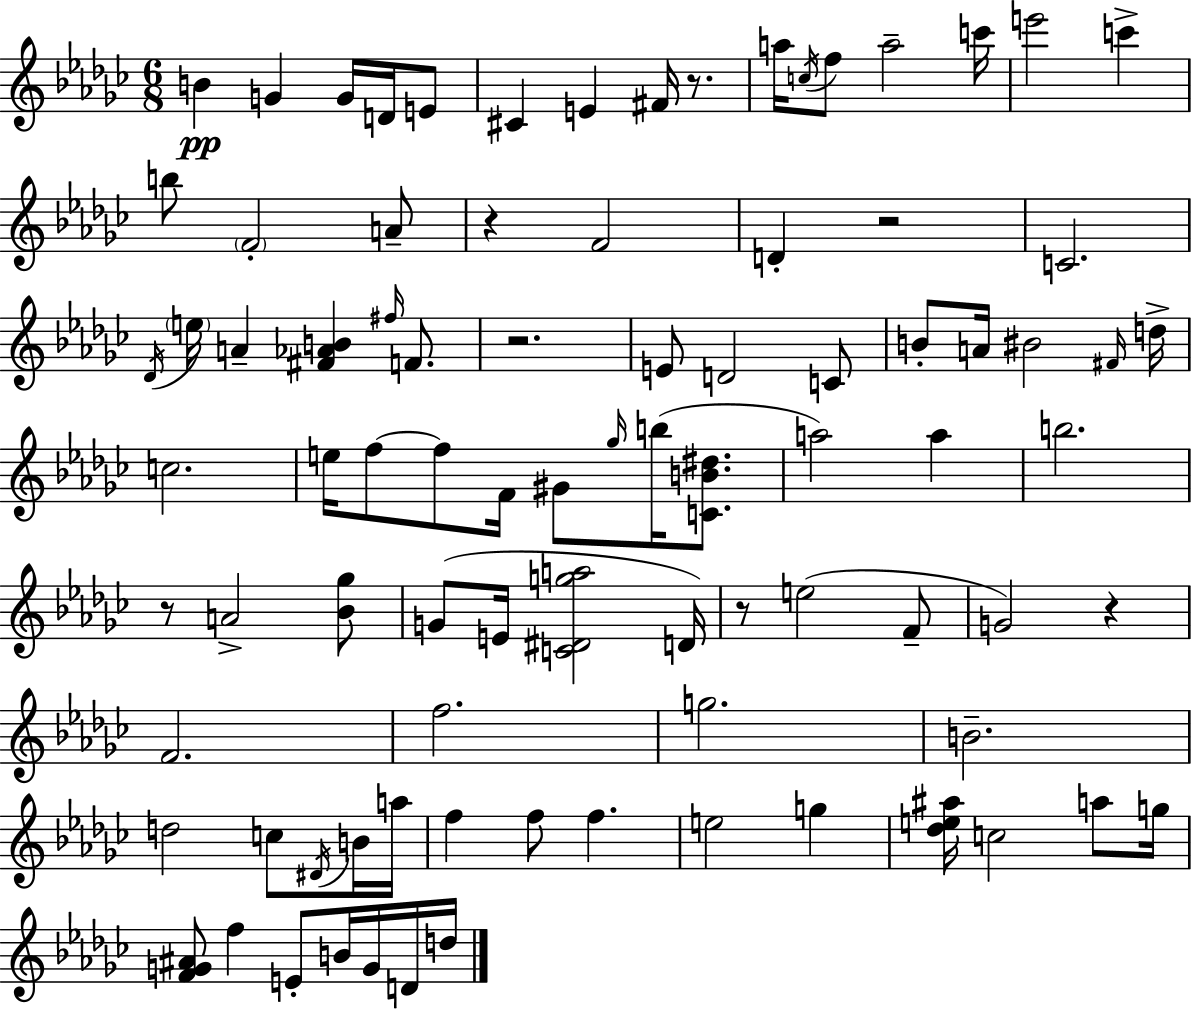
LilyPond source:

{
  \clef treble
  \numericTimeSignature
  \time 6/8
  \key ees \minor
  b'4\pp g'4 g'16 d'16 e'8 | cis'4 e'4 fis'16 r8. | a''16 \acciaccatura { c''16 } f''8 a''2-- c'''16 | e'''2 c'''4-> | \break b''8 \parenthesize f'2-. a'8-- | r4 f'2 | d'4-. r2 | c'2. | \break \acciaccatura { des'16 } \parenthesize e''16 a'4-- <fis' aes' b'>4 \grace { fis''16 } f'8. | r2. | e'8 d'2 c'8 | b'8-. a'16 bis'2 \grace { fis'16 } d''16-> | \break c''2. | e''16 f''8~ f''8 f'16 gis'8 \grace { ges''16 }( b''16 <c' b' dis''>8. | a''2) a''4 | b''2. | \break r8 a'2-> <bes' ges''>8 | g'8( e'16 <c' dis' g'' a''>2 d'16) | r8 e''2( f'8-- | g'2) r4 | \break f'2. | f''2. | g''2. | b'2.-- | \break d''2 c''8 \acciaccatura { dis'16 } b'16 a''16 | f''4 f''8 f''4. | e''2 g''4 | <des'' e'' ais''>16 c''2 a''8 g''16 | \break <f' g' ais'>8 f''4 e'8-. b'16 g'16 d'16 d''16 | \bar "|."
}